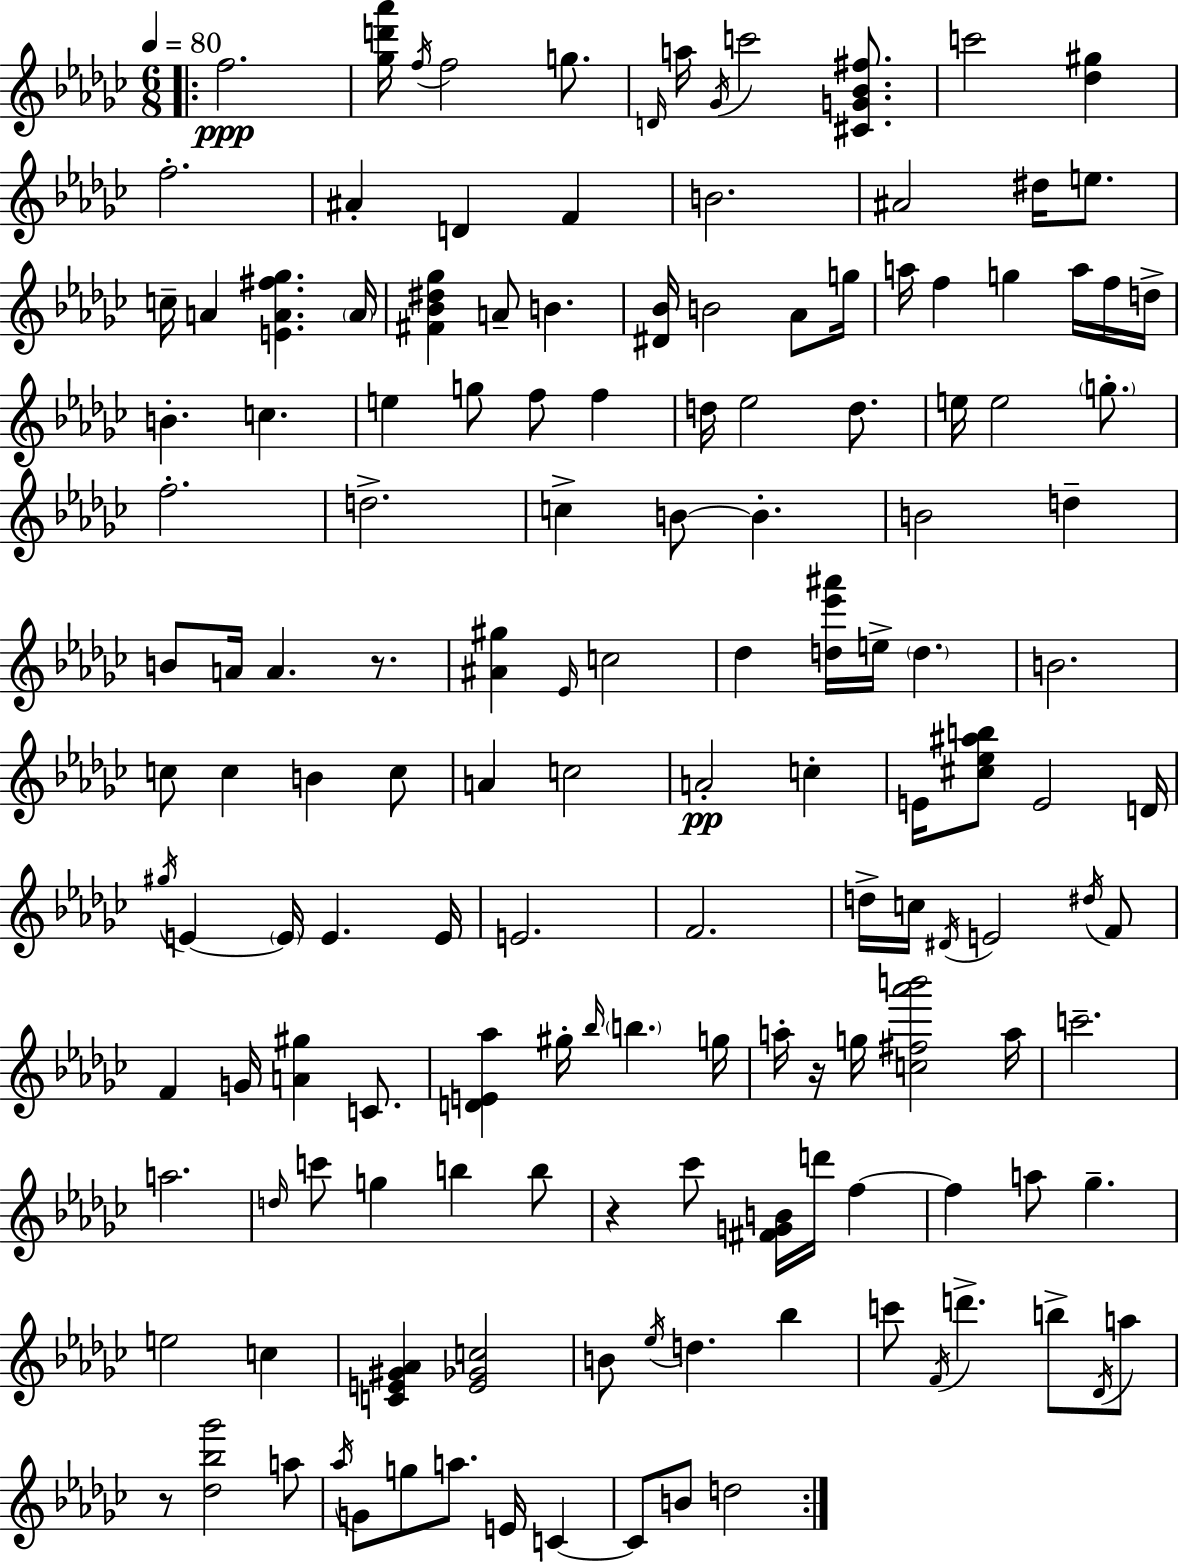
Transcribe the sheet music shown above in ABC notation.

X:1
T:
M:6/8
L:1/8
Q:1/4=80
K:Ebm
|: !ppp!f6 | [g=d'a']/2 {/f/2} f4 =g3/2 | {=D/2} =a/2 {/G/2} =c'4 [^C=GB^f]3/2 | =c'4 [d^g]2 |
.f6 | .^A2 =D2 F2 | =B6 | ^A4 ^d/2 =e3/2 |
!tenuto!=c/2 =A2 [=E=A^fg]3 =A/2 | [^FB^dg]2 !tenuto!=A =B3 | [^DB]/2 =B4 A =g/2 | =a/2 f2 =g2 =a/2 f/2 !accent!=d/2 |
.=B3 =c3 | =e2 =g f f2 | =d/2 e4 =d3/2 | =e/2 =e4 .=g3/2 |
.f6 | !accent!=d6 | !accent!=c2 =B- .=B3 | =B4 !tenuto!=d2 |
=B =A/2 =A3 z3/2 | [^A^g]2 {E/2} =c4 | d2 [=de'^a']/2 !accent!=e/2 =d3 | =B6 |
=c =c2 =B2 =c | =A2 =c4 | !pp!.=A4 .=c2 | =E/2 [^c_e^a=b] =E4 =D/2 |
{/^g/2} =E2- =E/2 =E3 =E/2 | =E6 | F6 | !accent!=d/2 =c/2 {/^D/2} =E4 {/^d/2} F |
F2 =G/2 [=A^g]2 =C3/2 | [=D=Ea]2 .^g/2 {b/2} =b3 =g/2 | .=a/2 z/2 =g/2 [=c^f_a'=b']4 =a/2 | !tenuto!=c'6 |
=a6 | {=d/2} =c' =g2 =b2 =b | z2 c' [^F=G=B]/2 =d'/2 =f2- | f2 =a !tenuto!g3 |
=e4 =c2 | [=C=E^GA]2 [=E_G=c]4 | =B {/e/2} =d3 _b2 | =c' {/F/2} !accent!=d'3 !accent!=b {/_D/2} =a |
z [dbg']4 =a | {/a/2} =G =g =a3/2 =E/2 =C2- | =C =B =d4 :|